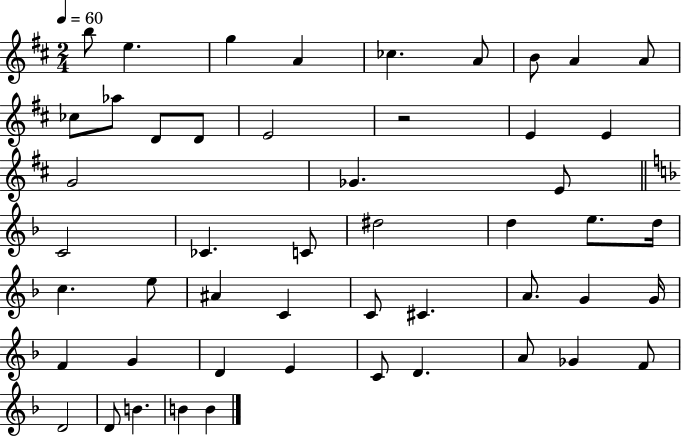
{
  \clef treble
  \numericTimeSignature
  \time 2/4
  \key d \major
  \tempo 4 = 60
  b''8 e''4. | g''4 a'4 | ces''4. a'8 | b'8 a'4 a'8 | \break ces''8 aes''8 d'8 d'8 | e'2 | r2 | e'4 e'4 | \break g'2 | ges'4. e'8 | \bar "||" \break \key d \minor c'2 | ces'4. c'8 | dis''2 | d''4 e''8. d''16 | \break c''4. e''8 | ais'4 c'4 | c'8 cis'4. | a'8. g'4 g'16 | \break f'4 g'4 | d'4 e'4 | c'8 d'4. | a'8 ges'4 f'8 | \break d'2 | d'8 b'4. | b'4 b'4 | \bar "|."
}